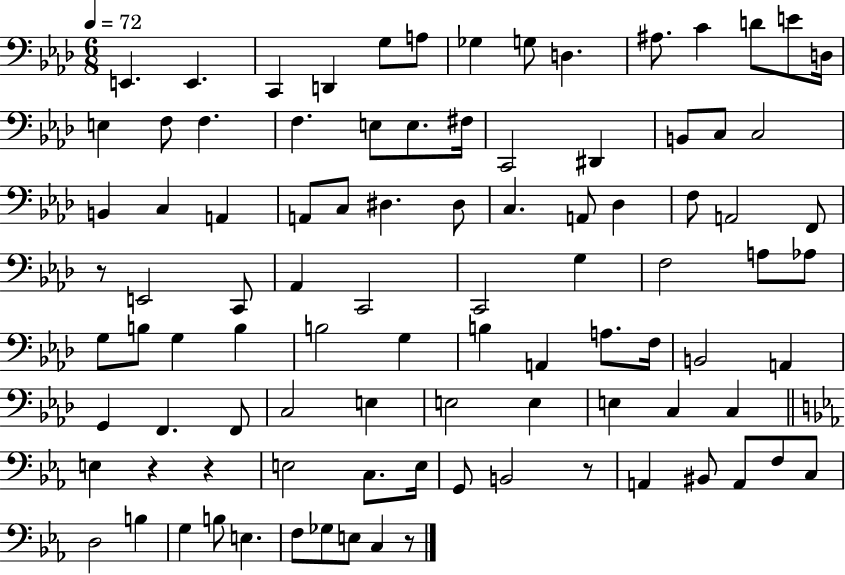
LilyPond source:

{
  \clef bass
  \numericTimeSignature
  \time 6/8
  \key aes \major
  \tempo 4 = 72
  e,4. e,4. | c,4 d,4 g8 a8 | ges4 g8 d4. | ais8. c'4 d'8 e'8 d16 | \break e4 f8 f4. | f4. e8 e8. fis16 | c,2 dis,4 | b,8 c8 c2 | \break b,4 c4 a,4 | a,8 c8 dis4. dis8 | c4. a,8 des4 | f8 a,2 f,8 | \break r8 e,2 c,8 | aes,4 c,2 | c,2 g4 | f2 a8 aes8 | \break g8 b8 g4 b4 | b2 g4 | b4 a,4 a8. f16 | b,2 a,4 | \break g,4 f,4. f,8 | c2 e4 | e2 e4 | e4 c4 c4 | \break \bar "||" \break \key c \minor e4 r4 r4 | e2 c8. e16 | g,8 b,2 r8 | a,4 bis,8 a,8 f8 c8 | \break d2 b4 | g4 b8 e4. | f8 ges8 e8 c4 r8 | \bar "|."
}